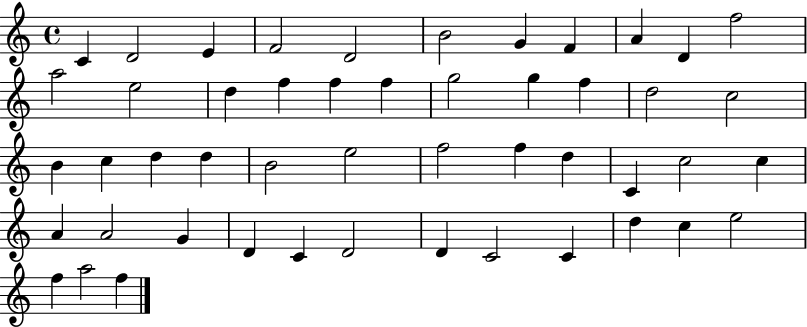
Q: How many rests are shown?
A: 0